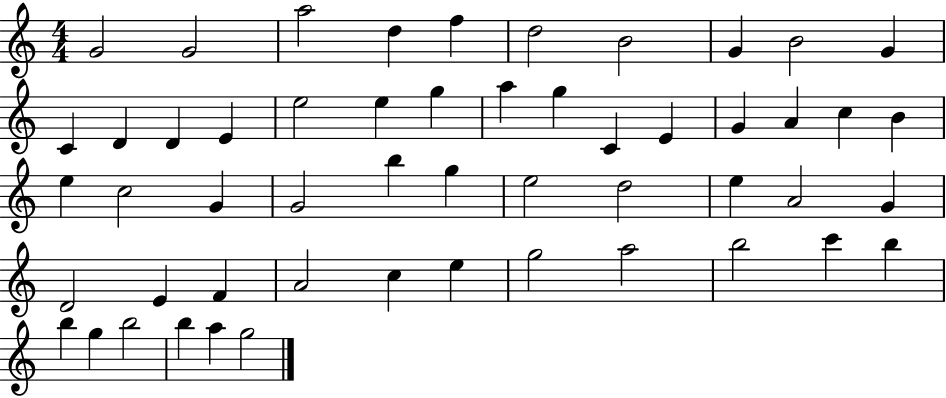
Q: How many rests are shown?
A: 0